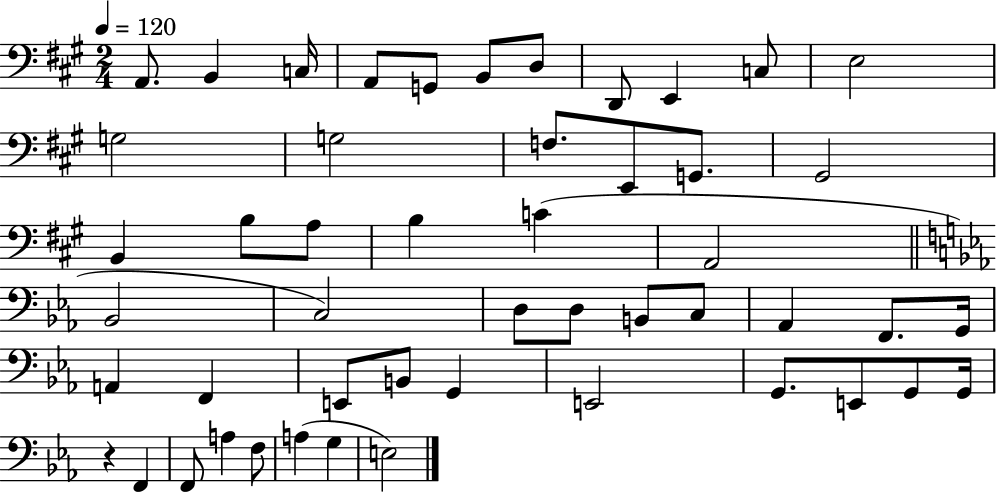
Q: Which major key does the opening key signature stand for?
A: A major